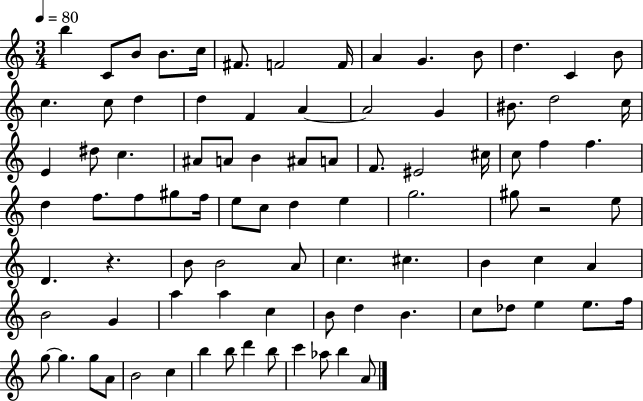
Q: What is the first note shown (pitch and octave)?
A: B5